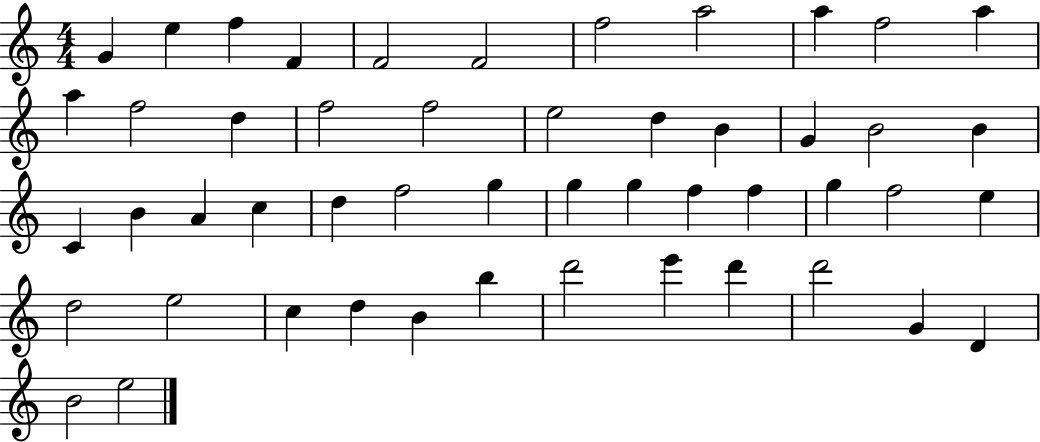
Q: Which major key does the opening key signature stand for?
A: C major